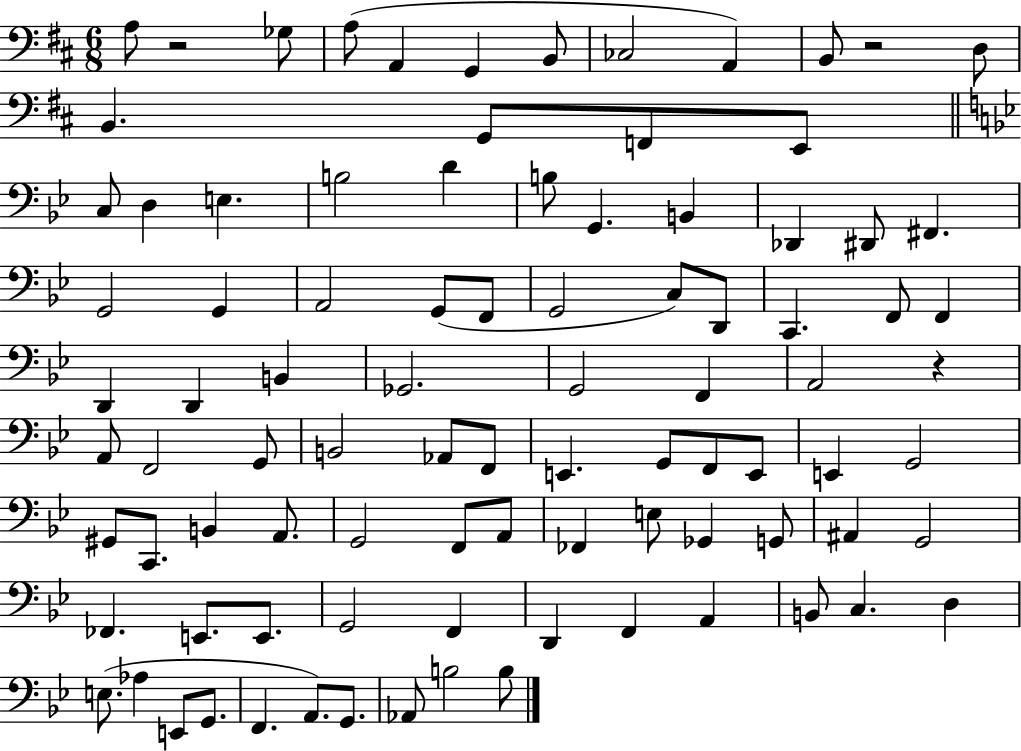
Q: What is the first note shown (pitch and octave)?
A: A3